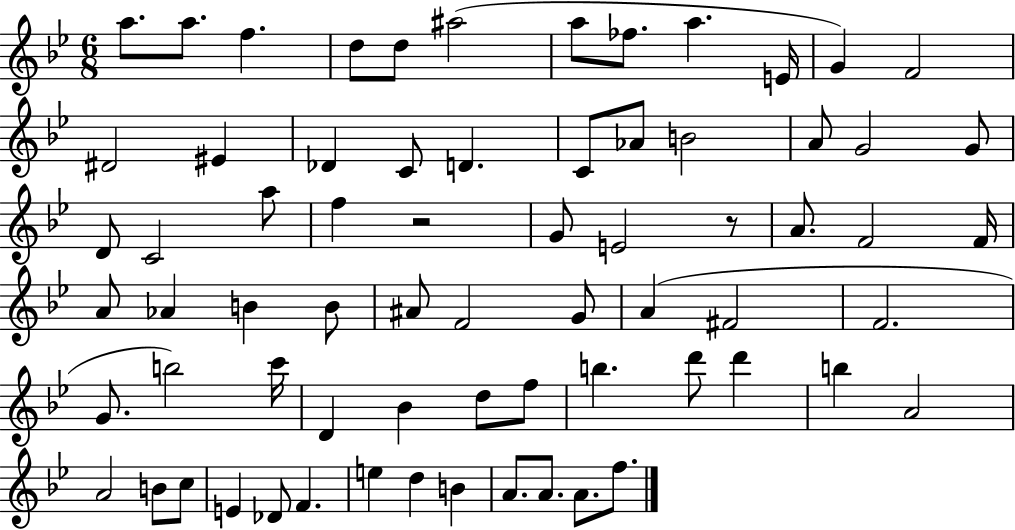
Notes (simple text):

A5/e. A5/e. F5/q. D5/e D5/e A#5/h A5/e Fb5/e. A5/q. E4/s G4/q F4/h D#4/h E#4/q Db4/q C4/e D4/q. C4/e Ab4/e B4/h A4/e G4/h G4/e D4/e C4/h A5/e F5/q R/h G4/e E4/h R/e A4/e. F4/h F4/s A4/e Ab4/q B4/q B4/e A#4/e F4/h G4/e A4/q F#4/h F4/h. G4/e. B5/h C6/s D4/q Bb4/q D5/e F5/e B5/q. D6/e D6/q B5/q A4/h A4/h B4/e C5/e E4/q Db4/e F4/q. E5/q D5/q B4/q A4/e. A4/e. A4/e. F5/e.